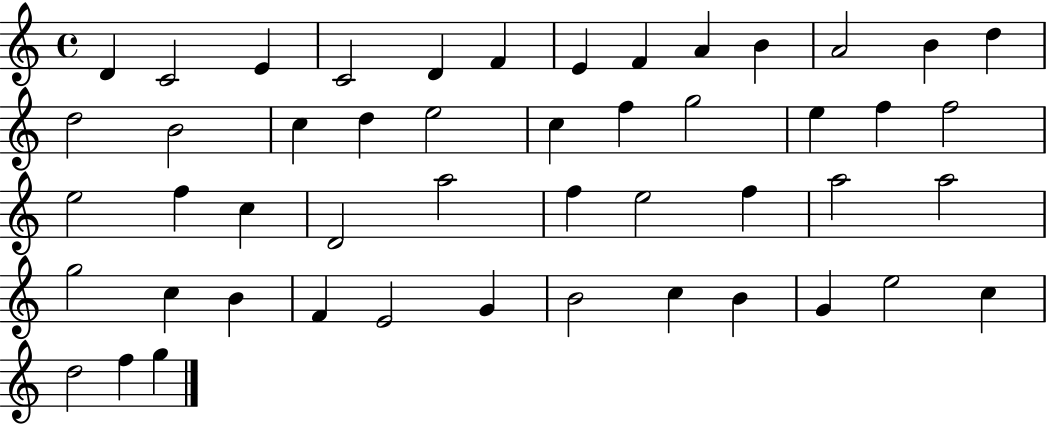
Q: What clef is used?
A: treble